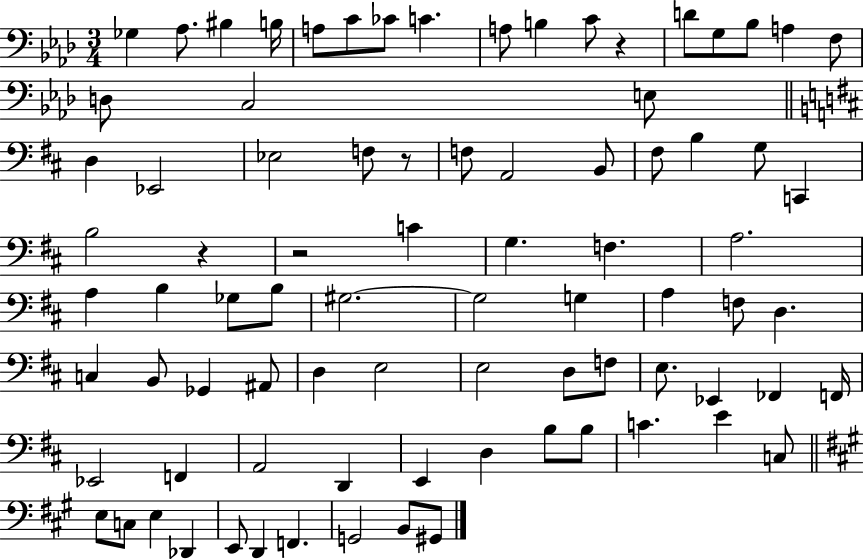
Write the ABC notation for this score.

X:1
T:
M:3/4
L:1/8
K:Ab clef=bass
_G,2 A,3/2 ^B,2 =B,/2 | =A, C _C =C3 | =A, =B,2 C z2 | =D G, B, =A,2 F, |
=D, C,4 =E, ||
K:D clef=bass
D,2 _E,,4 | _E,4 =F, z | =F, A,,4 B,, | F, B,2 G, =C,,2 |
B,4 z2 | z4 =C2 | G,3 =F,3 | A,6 |
A,2 B,2 _G, B, | ^G,6- | ^G,4 =G,2 | A,2 =F, D,3 |
=C,2 B,, _G,,2 ^A,, | D,2 E,4 | E,4 D, =F, | E,3/2 _E,,2 _F,,2 =F,,/2 |
_E,,4 =F,,2 | A,,4 D,,2 | E,,2 D,2 B, B, | =C3 E2 =C, ||
K:A clef=bass
E, =C, E,2 _D,,2 | E,, D,,2 =F,,3 | =G,,4 B,, ^G,, |]